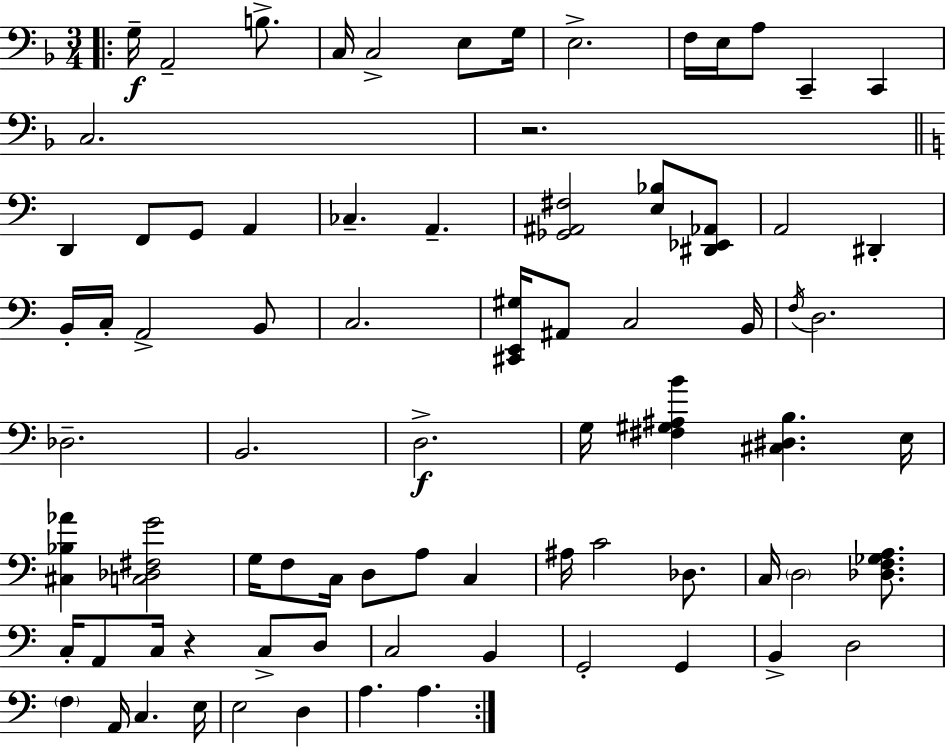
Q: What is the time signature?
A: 3/4